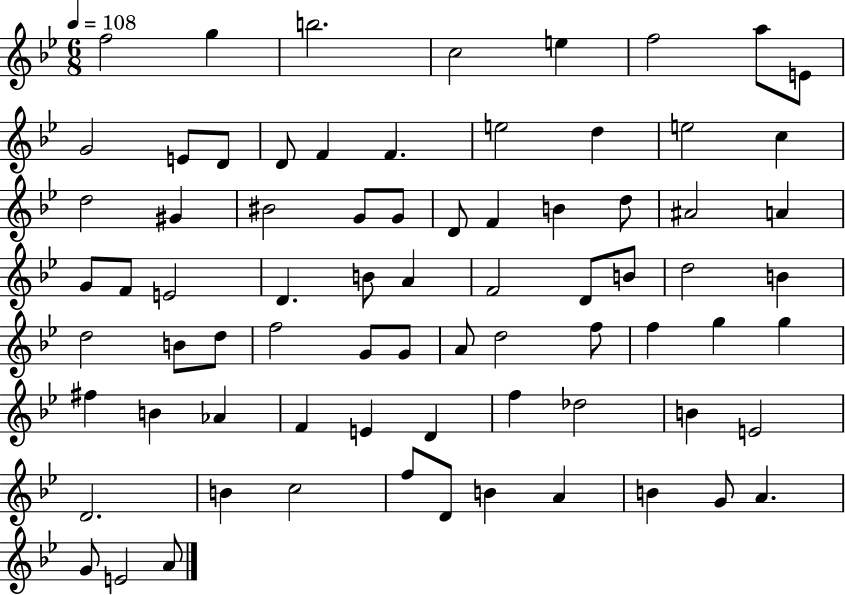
F5/h G5/q B5/h. C5/h E5/q F5/h A5/e E4/e G4/h E4/e D4/e D4/e F4/q F4/q. E5/h D5/q E5/h C5/q D5/h G#4/q B#4/h G4/e G4/e D4/e F4/q B4/q D5/e A#4/h A4/q G4/e F4/e E4/h D4/q. B4/e A4/q F4/h D4/e B4/e D5/h B4/q D5/h B4/e D5/e F5/h G4/e G4/e A4/e D5/h F5/e F5/q G5/q G5/q F#5/q B4/q Ab4/q F4/q E4/q D4/q F5/q Db5/h B4/q E4/h D4/h. B4/q C5/h F5/e D4/e B4/q A4/q B4/q G4/e A4/q. G4/e E4/h A4/e